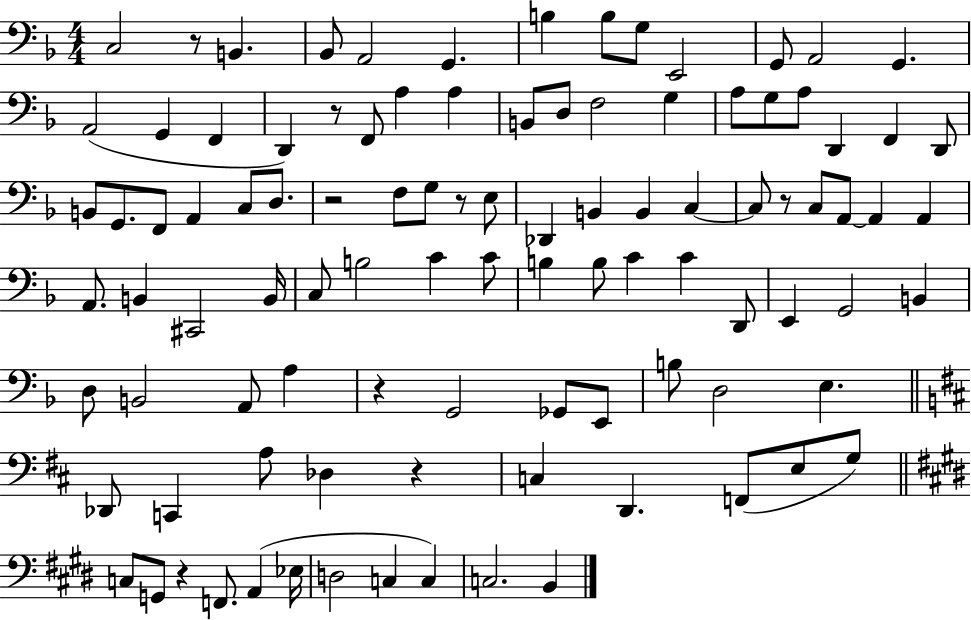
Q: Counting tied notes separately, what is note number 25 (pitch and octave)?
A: G3